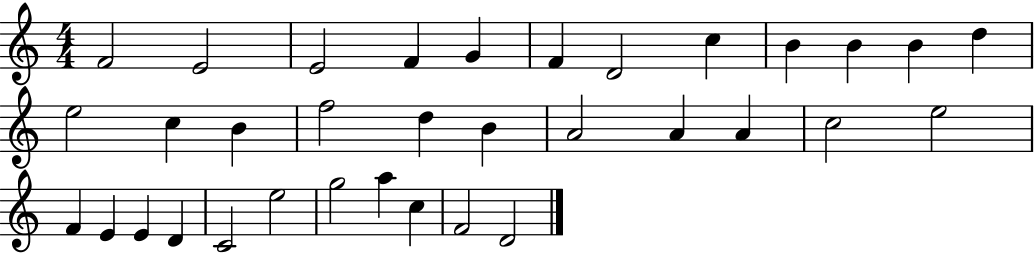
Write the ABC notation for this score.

X:1
T:
M:4/4
L:1/8
K:C
F4 E4 | E4 F2 G2 | F2 D4 c2 | B2 B2 B2 d2 |
e4 c2 B2 | f4 d2 B2 | A4 A2 A2 | c4 e4 |
F2 E2 E2 D2 | C4 e4 | g4 a2 c2 | F4 D4 |]